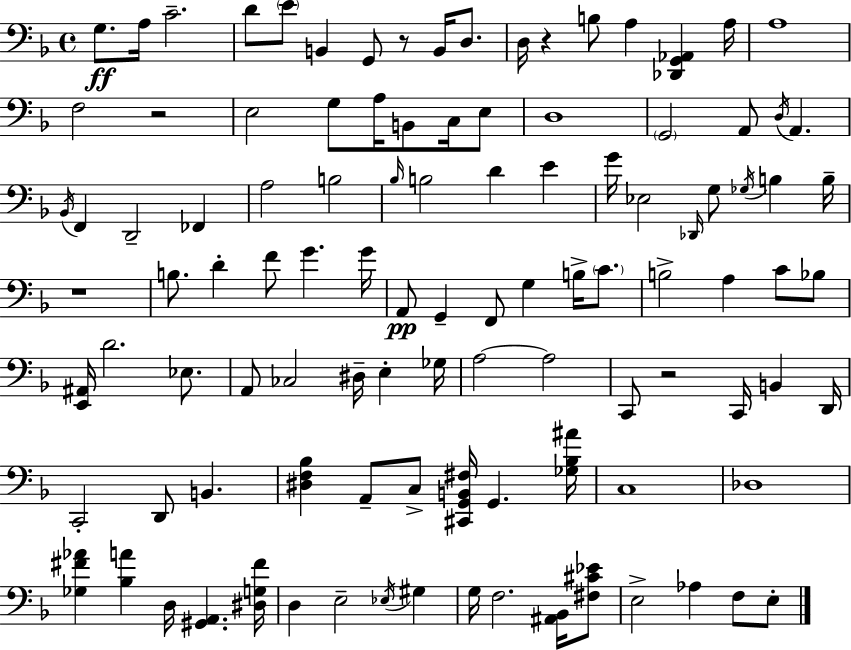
{
  \clef bass
  \time 4/4
  \defaultTimeSignature
  \key d \minor
  g8.\ff a16 c'2.-- | d'8 \parenthesize e'8 b,4 g,8 r8 b,16 d8. | d16 r4 b8 a4 <des, g, aes,>4 a16 | a1 | \break f2 r2 | e2 g8 a16 b,8 c16 e8 | d1 | \parenthesize g,2 a,8 \acciaccatura { d16 } a,4. | \break \acciaccatura { bes,16 } f,4 d,2-- fes,4 | a2 b2 | \grace { bes16 } b2 d'4 e'4 | g'16 ees2 \grace { des,16 } g8 \acciaccatura { ges16 } b4 b16-- | \break r1 | b8. d'4-. f'8 g'4. g'16 | a,8\pp g,4-- f,8 g4 b16-> \parenthesize c'8. | b2-> a4 c'8 bes8 | \break <e, ais,>16 d'2. ees8. | a,8 ces2 dis16-- e4-. ges16 | a2~ a2 | c,8 r2 c,16 b,4 d,16 | \break c,2-. d,8 b,4. | <dis f bes>4 a,8-- c8-> <cis, g, b, fis>16 g,4. <ges bes ais'>16 | c1 | des1 | \break <ges fis' aes'>4 <bes a'>4 d16 <gis, a,>4. <dis g fis'>16 | d4 e2-- \acciaccatura { ees16 } gis4 | g16 f2. <ais, bes,>16 <fis cis' ees'>8 | e2-> aes4 f8 e8-. | \break \bar "|."
}